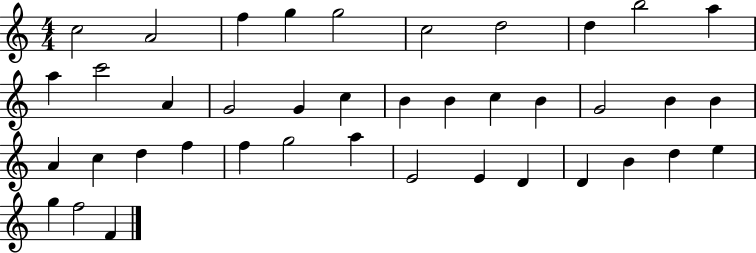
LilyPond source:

{
  \clef treble
  \numericTimeSignature
  \time 4/4
  \key c \major
  c''2 a'2 | f''4 g''4 g''2 | c''2 d''2 | d''4 b''2 a''4 | \break a''4 c'''2 a'4 | g'2 g'4 c''4 | b'4 b'4 c''4 b'4 | g'2 b'4 b'4 | \break a'4 c''4 d''4 f''4 | f''4 g''2 a''4 | e'2 e'4 d'4 | d'4 b'4 d''4 e''4 | \break g''4 f''2 f'4 | \bar "|."
}